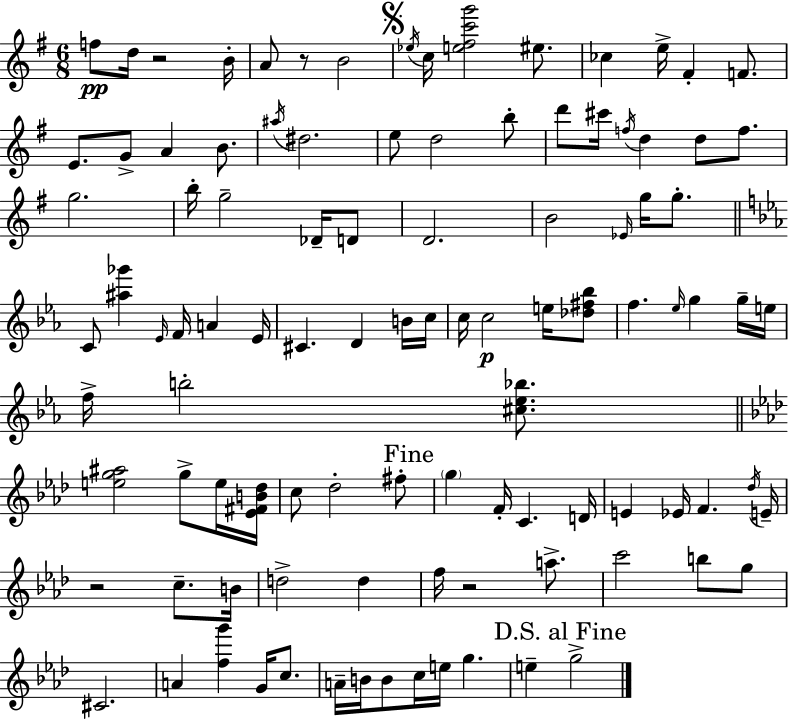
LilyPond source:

{
  \clef treble
  \numericTimeSignature
  \time 6/8
  \key e \minor
  f''8\pp d''16 r2 b'16-. | a'8 r8 b'2 | \mark \markup { \musicglyph "scripts.segno" } \acciaccatura { ees''16 } c''16 <e'' fis'' c''' g'''>2 eis''8. | ces''4 e''16-> fis'4-. f'8. | \break e'8. g'8-> a'4 b'8. | \acciaccatura { ais''16 } dis''2. | e''8 d''2 b''8-. | d'''8 cis'''16 \acciaccatura { f''16 } d''4 d''8 f''8. | \break g''2. | b''16-. g''2-- des'16-- d'8 | d'2. | b'2 \grace { ees'16 } g''16 g''8.-. | \break \bar "||" \break \key ees \major c'8 <ais'' ges'''>4 \grace { ees'16 } f'16 a'4 ees'16 | cis'4. d'4 b'16 c''16 | c''16 c''2\p e''16 <des'' fis'' bes''>8 | f''4. \grace { ees''16 } g''4 g''16-- e''16 | \break f''16-> b''2-. <cis'' ees'' bes''>8. | \bar "||" \break \key aes \major <e'' g'' ais''>2 g''8-> e''16 <ees' fis' b' des''>16 | c''8 des''2-. fis''8-. | \once \override Score.RehearsalMark.break-visibility = #begin-of-line-invisible \once \override Score.RehearsalMark.self-alignment-X = #RIGHT \mark "Fine" \parenthesize g''4 f'16-. c'4. d'16 | e'4 ees'16 f'4. \acciaccatura { des''16 } e'16-- | \break r2 c''8.-- b'16 | d''2-> d''4 | f''16 r2 a''8.-> | c'''2 b''8 g''8 | \break cis'2. | a'4 <f'' g'''>4 g'16 c''8. | a'16-- b'16 b'8 c''16 e''16 g''4. | e''4-- g''2-> | \break \once \override Score.RehearsalMark.break-visibility = #begin-of-line-invisible \once \override Score.RehearsalMark.self-alignment-X = #RIGHT \mark "D.S. al Fine" \bar "|."
}